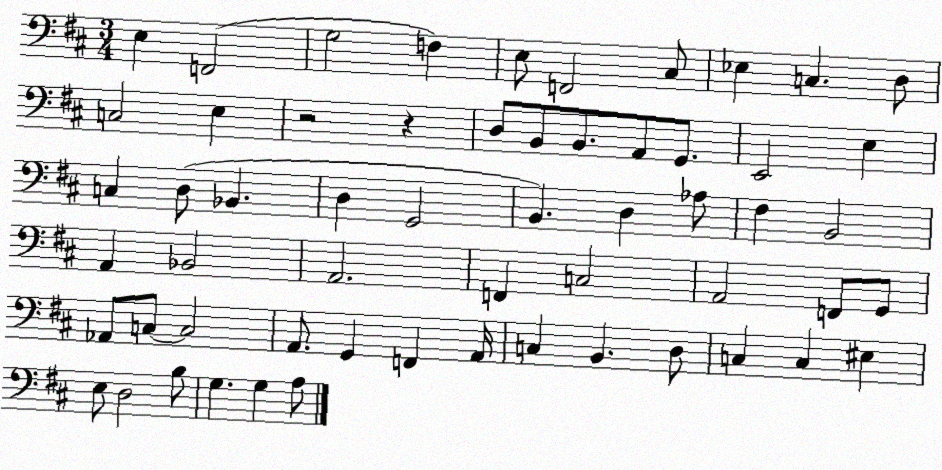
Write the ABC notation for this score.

X:1
T:
M:3/4
L:1/8
K:D clef=bass
E,2 (=F,,4 | G,4 =F,2) | E, =F,,4 C, | _E,2 =C,3 D, |
=C,4 E,2 | z4 z2 | D, B,, B,,3/2 A,, G,,3/2 | E,,4 E,2 |
=C,2 (D, _B,,3 | D,2 G,,4 | B,,3) D,2 _A, | F,2 B,,4 |
A,,2 _B,,4 | A,,6 | =F,,2 =C,4 | A,,4 =F,, G,, |
_A,, =C,- =C,4 | A,,3/2 G,,2 =F,,2 A,,/2 | =C,2 B,,3 D, | =C,2 =C,2 ^E,2 |
E, D,4 B, | G,3 G,2 A, |]